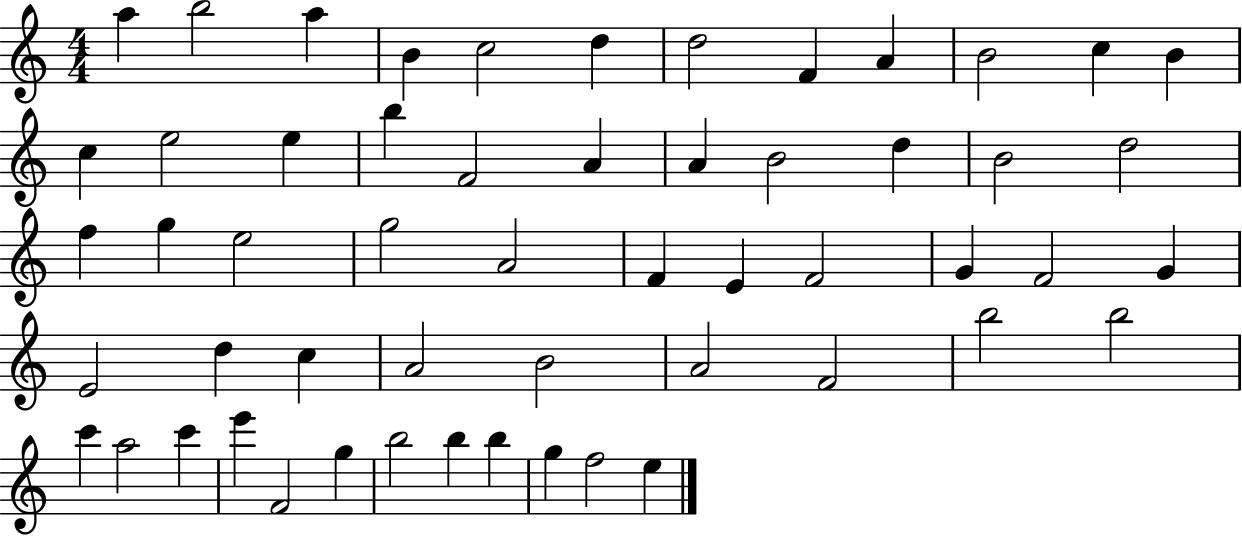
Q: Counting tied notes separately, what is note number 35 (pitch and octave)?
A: E4